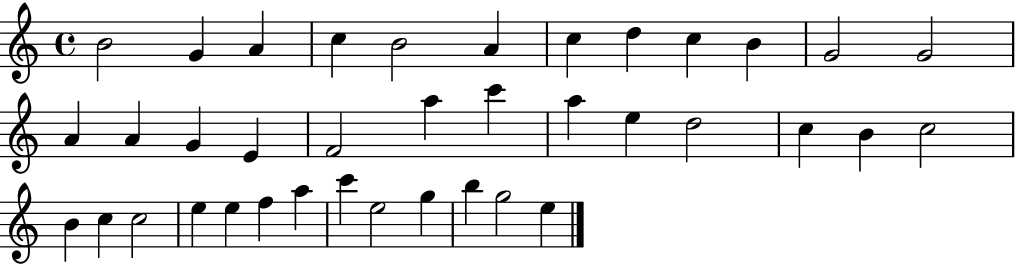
{
  \clef treble
  \time 4/4
  \defaultTimeSignature
  \key c \major
  b'2 g'4 a'4 | c''4 b'2 a'4 | c''4 d''4 c''4 b'4 | g'2 g'2 | \break a'4 a'4 g'4 e'4 | f'2 a''4 c'''4 | a''4 e''4 d''2 | c''4 b'4 c''2 | \break b'4 c''4 c''2 | e''4 e''4 f''4 a''4 | c'''4 e''2 g''4 | b''4 g''2 e''4 | \break \bar "|."
}